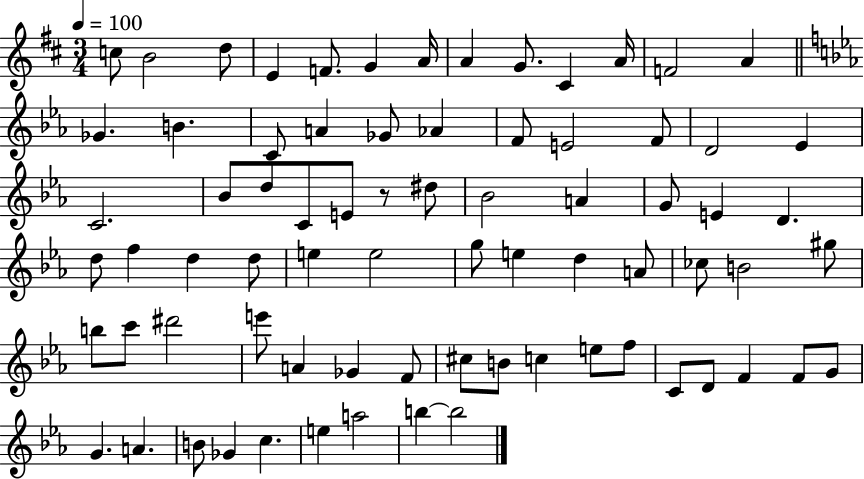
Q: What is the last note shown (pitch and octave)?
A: B5